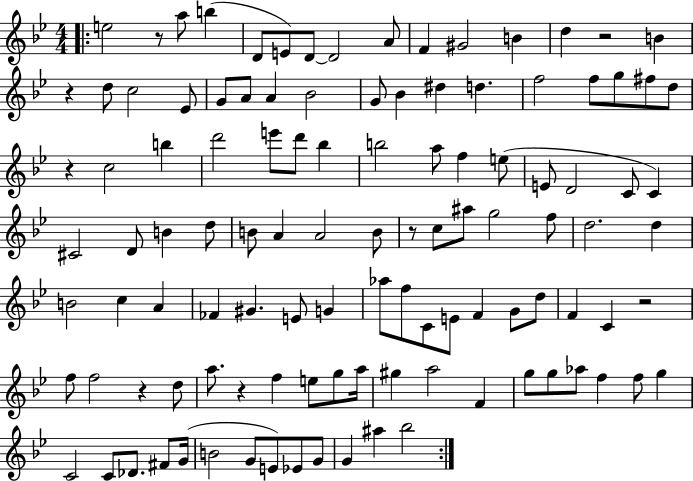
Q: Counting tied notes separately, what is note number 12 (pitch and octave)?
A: D5